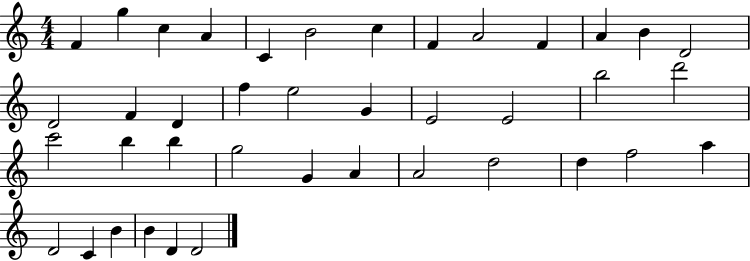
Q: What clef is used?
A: treble